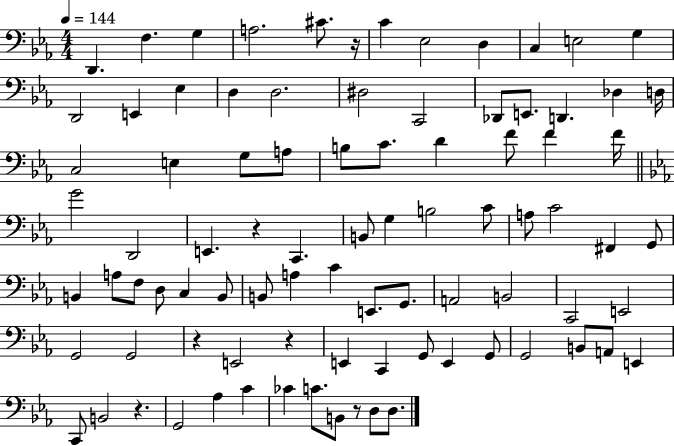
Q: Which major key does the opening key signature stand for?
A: Eb major